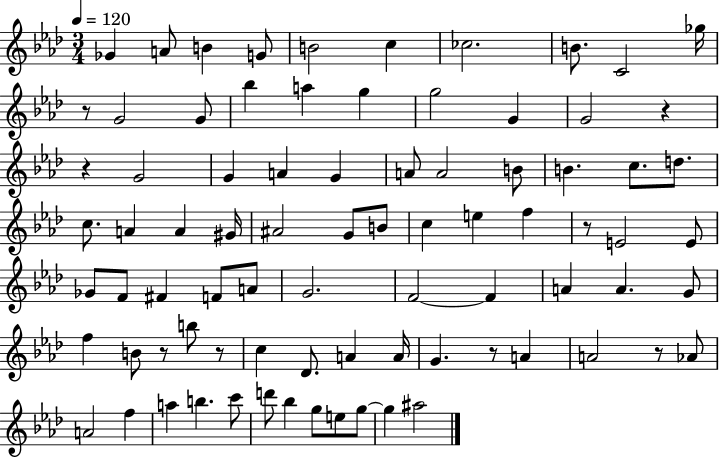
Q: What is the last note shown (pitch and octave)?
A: A#5